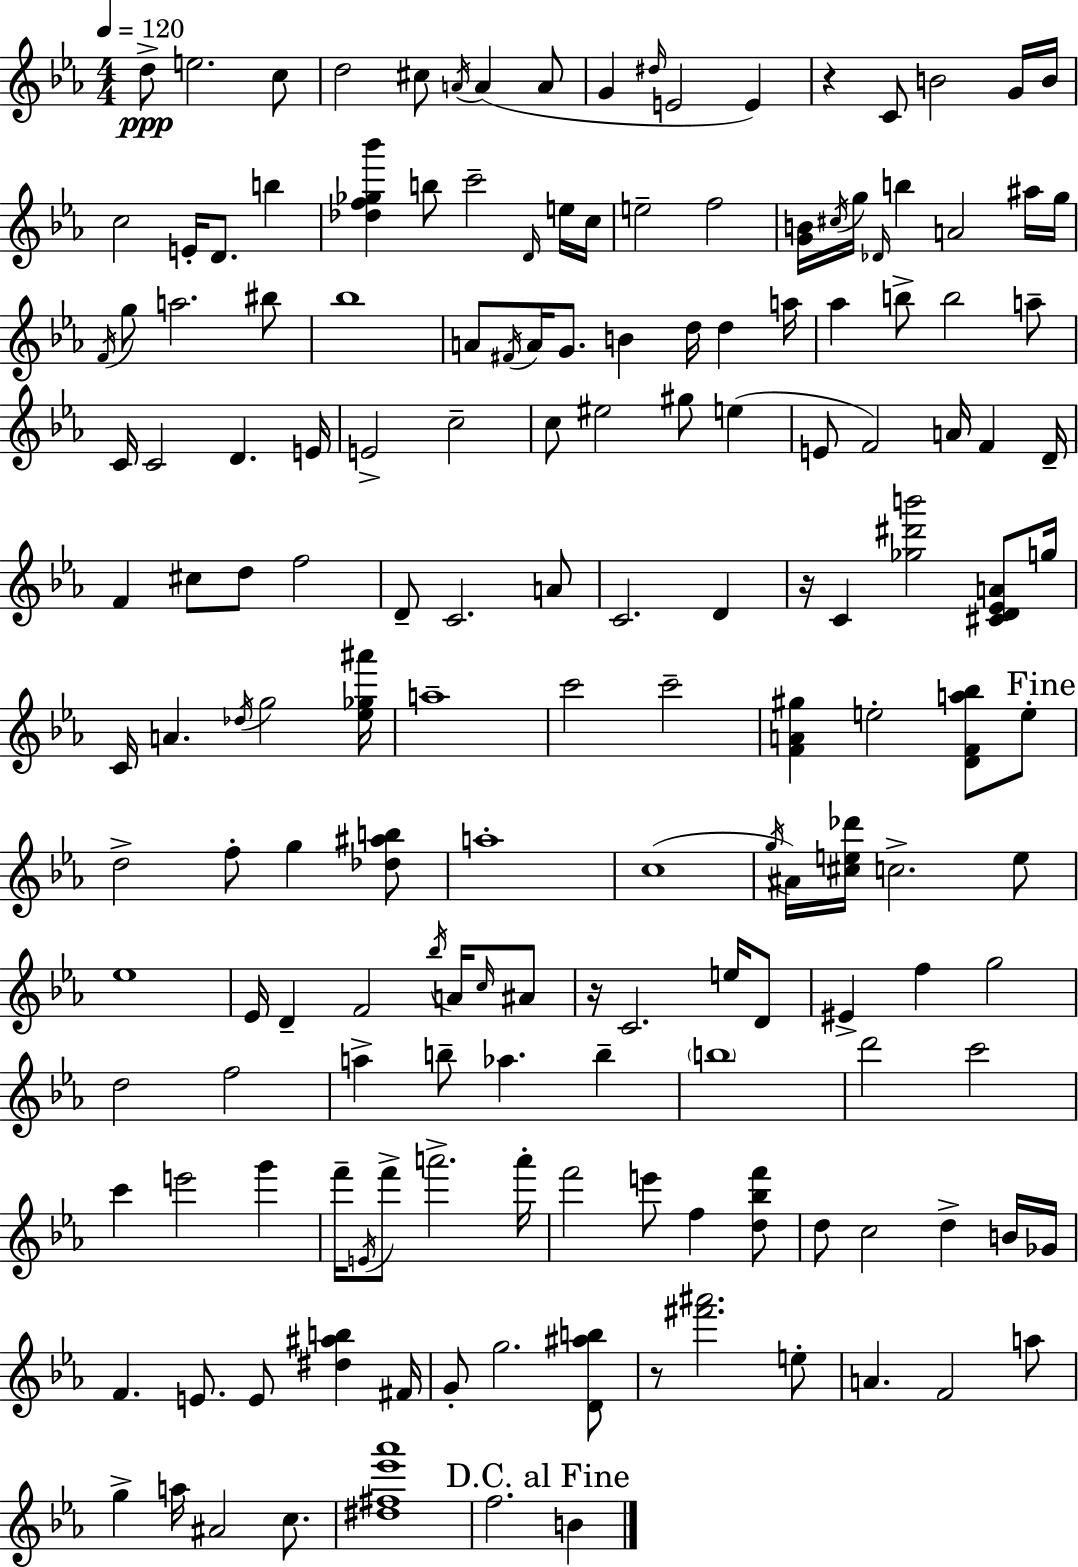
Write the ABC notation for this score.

X:1
T:
M:4/4
L:1/8
Q:1/4=120
K:Eb
!ppp!!accent!d =e6 c | d4 ^c {/=A/2} (=A2 =A | G2 {^d/2} =E4 =E2) | z2 C =B4 G/2 =B/2 |
c4 .=E/2 D3/2 =b2 | [_df_gb']2 =b !tenuto!c'4 {=D/2} =e/2 c/2 | !tenuto!=e4 f4 | [G=B]/2 {/^c/2} g/2 {_D/2} =b2 =A4 ^a/2 g/2 |
{/F/2} g =a6 ^b | b8 | =A {/^F/2} =A/2 G3/2 =B2 d/2 d2 =a/2 | a2 !accent!=b =b4 !tenuto!=a |
C/2 C4 D3 =E/2 | !accent!=E4 !tenuto!c4 | c ^e4 ^g (=e2 | =E F4) =A/2 F2 !tenuto!D/2 |
F2 ^c d f4 | !tenuto!D C6 =A | C6 D2 | z/2 C2 [_g^d'=b']4 [^C=DE=A] =g/2 |
C/2 =A3 {/_d/2} g4 [e_g^a']/2 | !tenuto!=a8 | c'4 !tenuto!c'4 | [F=A^g]2 .=e4 [DF=ab] .=e "^Fine"|
!accent!d4 .f g2 [_d^a=b] | .=a8 | (c8 | {/g/2} ^A/2) [^c=e_d']/2 !accent!=c6 =e |
e8 | E/2 !tenuto!D2 F4 {/b/2} =A/2 {c/2} ^A | z/2 C6 =e/2 D | !accent!^E2 f2 g4 |
d4 f4 | !accent!=a2 !tenuto!=b _a3 !tenuto!=b2 | =b8 | d'4 c'4 |
c'2 =e'4 g'2 | !tenuto!f'/2 {/=E/2} !accent!f' !accent!=a'6 .=a'/2 | f'4 =e' f2 [dbf'] | d c4 !accent!d2 =B/2 _G/2 |
F3 =E3/2 =E [^d^a=b]2 ^F/2 | .G g6 [D^a=b] | z [^f'^a']6 .=e | =A3 F4 =a |
!accent!g2 =a/2 ^A4 c3/2 | [^d^fe'a']8 | f6 =B2 "^D.C. al Fine"|]